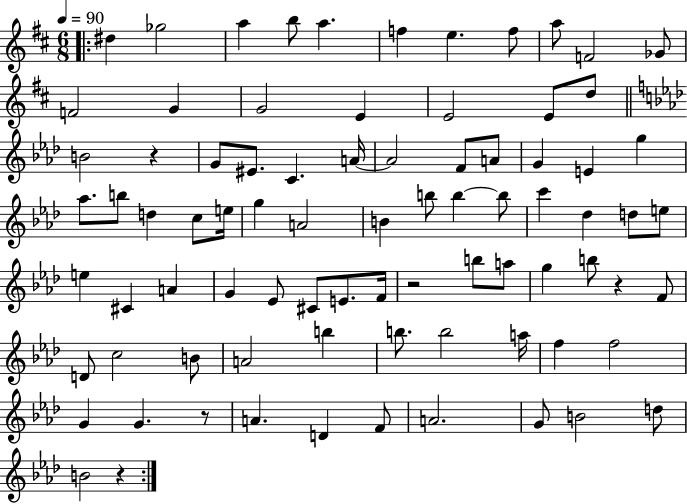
D#5/q Gb5/h A5/q B5/e A5/q. F5/q E5/q. F5/e A5/e F4/h Gb4/e F4/h G4/q G4/h E4/q E4/h E4/e D5/e B4/h R/q G4/e E#4/e. C4/q. A4/s A4/h F4/e A4/e G4/q E4/q G5/q Ab5/e. B5/e D5/q C5/e E5/s G5/q A4/h B4/q B5/e B5/q B5/e C6/q Db5/q D5/e E5/e E5/q C#4/q A4/q G4/q Eb4/e C#4/e E4/e. F4/s R/h B5/e A5/e G5/q B5/e R/q F4/e D4/e C5/h B4/e A4/h B5/q B5/e. B5/h A5/s F5/q F5/h G4/q G4/q. R/e A4/q. D4/q F4/e A4/h. G4/e B4/h D5/e B4/h R/q